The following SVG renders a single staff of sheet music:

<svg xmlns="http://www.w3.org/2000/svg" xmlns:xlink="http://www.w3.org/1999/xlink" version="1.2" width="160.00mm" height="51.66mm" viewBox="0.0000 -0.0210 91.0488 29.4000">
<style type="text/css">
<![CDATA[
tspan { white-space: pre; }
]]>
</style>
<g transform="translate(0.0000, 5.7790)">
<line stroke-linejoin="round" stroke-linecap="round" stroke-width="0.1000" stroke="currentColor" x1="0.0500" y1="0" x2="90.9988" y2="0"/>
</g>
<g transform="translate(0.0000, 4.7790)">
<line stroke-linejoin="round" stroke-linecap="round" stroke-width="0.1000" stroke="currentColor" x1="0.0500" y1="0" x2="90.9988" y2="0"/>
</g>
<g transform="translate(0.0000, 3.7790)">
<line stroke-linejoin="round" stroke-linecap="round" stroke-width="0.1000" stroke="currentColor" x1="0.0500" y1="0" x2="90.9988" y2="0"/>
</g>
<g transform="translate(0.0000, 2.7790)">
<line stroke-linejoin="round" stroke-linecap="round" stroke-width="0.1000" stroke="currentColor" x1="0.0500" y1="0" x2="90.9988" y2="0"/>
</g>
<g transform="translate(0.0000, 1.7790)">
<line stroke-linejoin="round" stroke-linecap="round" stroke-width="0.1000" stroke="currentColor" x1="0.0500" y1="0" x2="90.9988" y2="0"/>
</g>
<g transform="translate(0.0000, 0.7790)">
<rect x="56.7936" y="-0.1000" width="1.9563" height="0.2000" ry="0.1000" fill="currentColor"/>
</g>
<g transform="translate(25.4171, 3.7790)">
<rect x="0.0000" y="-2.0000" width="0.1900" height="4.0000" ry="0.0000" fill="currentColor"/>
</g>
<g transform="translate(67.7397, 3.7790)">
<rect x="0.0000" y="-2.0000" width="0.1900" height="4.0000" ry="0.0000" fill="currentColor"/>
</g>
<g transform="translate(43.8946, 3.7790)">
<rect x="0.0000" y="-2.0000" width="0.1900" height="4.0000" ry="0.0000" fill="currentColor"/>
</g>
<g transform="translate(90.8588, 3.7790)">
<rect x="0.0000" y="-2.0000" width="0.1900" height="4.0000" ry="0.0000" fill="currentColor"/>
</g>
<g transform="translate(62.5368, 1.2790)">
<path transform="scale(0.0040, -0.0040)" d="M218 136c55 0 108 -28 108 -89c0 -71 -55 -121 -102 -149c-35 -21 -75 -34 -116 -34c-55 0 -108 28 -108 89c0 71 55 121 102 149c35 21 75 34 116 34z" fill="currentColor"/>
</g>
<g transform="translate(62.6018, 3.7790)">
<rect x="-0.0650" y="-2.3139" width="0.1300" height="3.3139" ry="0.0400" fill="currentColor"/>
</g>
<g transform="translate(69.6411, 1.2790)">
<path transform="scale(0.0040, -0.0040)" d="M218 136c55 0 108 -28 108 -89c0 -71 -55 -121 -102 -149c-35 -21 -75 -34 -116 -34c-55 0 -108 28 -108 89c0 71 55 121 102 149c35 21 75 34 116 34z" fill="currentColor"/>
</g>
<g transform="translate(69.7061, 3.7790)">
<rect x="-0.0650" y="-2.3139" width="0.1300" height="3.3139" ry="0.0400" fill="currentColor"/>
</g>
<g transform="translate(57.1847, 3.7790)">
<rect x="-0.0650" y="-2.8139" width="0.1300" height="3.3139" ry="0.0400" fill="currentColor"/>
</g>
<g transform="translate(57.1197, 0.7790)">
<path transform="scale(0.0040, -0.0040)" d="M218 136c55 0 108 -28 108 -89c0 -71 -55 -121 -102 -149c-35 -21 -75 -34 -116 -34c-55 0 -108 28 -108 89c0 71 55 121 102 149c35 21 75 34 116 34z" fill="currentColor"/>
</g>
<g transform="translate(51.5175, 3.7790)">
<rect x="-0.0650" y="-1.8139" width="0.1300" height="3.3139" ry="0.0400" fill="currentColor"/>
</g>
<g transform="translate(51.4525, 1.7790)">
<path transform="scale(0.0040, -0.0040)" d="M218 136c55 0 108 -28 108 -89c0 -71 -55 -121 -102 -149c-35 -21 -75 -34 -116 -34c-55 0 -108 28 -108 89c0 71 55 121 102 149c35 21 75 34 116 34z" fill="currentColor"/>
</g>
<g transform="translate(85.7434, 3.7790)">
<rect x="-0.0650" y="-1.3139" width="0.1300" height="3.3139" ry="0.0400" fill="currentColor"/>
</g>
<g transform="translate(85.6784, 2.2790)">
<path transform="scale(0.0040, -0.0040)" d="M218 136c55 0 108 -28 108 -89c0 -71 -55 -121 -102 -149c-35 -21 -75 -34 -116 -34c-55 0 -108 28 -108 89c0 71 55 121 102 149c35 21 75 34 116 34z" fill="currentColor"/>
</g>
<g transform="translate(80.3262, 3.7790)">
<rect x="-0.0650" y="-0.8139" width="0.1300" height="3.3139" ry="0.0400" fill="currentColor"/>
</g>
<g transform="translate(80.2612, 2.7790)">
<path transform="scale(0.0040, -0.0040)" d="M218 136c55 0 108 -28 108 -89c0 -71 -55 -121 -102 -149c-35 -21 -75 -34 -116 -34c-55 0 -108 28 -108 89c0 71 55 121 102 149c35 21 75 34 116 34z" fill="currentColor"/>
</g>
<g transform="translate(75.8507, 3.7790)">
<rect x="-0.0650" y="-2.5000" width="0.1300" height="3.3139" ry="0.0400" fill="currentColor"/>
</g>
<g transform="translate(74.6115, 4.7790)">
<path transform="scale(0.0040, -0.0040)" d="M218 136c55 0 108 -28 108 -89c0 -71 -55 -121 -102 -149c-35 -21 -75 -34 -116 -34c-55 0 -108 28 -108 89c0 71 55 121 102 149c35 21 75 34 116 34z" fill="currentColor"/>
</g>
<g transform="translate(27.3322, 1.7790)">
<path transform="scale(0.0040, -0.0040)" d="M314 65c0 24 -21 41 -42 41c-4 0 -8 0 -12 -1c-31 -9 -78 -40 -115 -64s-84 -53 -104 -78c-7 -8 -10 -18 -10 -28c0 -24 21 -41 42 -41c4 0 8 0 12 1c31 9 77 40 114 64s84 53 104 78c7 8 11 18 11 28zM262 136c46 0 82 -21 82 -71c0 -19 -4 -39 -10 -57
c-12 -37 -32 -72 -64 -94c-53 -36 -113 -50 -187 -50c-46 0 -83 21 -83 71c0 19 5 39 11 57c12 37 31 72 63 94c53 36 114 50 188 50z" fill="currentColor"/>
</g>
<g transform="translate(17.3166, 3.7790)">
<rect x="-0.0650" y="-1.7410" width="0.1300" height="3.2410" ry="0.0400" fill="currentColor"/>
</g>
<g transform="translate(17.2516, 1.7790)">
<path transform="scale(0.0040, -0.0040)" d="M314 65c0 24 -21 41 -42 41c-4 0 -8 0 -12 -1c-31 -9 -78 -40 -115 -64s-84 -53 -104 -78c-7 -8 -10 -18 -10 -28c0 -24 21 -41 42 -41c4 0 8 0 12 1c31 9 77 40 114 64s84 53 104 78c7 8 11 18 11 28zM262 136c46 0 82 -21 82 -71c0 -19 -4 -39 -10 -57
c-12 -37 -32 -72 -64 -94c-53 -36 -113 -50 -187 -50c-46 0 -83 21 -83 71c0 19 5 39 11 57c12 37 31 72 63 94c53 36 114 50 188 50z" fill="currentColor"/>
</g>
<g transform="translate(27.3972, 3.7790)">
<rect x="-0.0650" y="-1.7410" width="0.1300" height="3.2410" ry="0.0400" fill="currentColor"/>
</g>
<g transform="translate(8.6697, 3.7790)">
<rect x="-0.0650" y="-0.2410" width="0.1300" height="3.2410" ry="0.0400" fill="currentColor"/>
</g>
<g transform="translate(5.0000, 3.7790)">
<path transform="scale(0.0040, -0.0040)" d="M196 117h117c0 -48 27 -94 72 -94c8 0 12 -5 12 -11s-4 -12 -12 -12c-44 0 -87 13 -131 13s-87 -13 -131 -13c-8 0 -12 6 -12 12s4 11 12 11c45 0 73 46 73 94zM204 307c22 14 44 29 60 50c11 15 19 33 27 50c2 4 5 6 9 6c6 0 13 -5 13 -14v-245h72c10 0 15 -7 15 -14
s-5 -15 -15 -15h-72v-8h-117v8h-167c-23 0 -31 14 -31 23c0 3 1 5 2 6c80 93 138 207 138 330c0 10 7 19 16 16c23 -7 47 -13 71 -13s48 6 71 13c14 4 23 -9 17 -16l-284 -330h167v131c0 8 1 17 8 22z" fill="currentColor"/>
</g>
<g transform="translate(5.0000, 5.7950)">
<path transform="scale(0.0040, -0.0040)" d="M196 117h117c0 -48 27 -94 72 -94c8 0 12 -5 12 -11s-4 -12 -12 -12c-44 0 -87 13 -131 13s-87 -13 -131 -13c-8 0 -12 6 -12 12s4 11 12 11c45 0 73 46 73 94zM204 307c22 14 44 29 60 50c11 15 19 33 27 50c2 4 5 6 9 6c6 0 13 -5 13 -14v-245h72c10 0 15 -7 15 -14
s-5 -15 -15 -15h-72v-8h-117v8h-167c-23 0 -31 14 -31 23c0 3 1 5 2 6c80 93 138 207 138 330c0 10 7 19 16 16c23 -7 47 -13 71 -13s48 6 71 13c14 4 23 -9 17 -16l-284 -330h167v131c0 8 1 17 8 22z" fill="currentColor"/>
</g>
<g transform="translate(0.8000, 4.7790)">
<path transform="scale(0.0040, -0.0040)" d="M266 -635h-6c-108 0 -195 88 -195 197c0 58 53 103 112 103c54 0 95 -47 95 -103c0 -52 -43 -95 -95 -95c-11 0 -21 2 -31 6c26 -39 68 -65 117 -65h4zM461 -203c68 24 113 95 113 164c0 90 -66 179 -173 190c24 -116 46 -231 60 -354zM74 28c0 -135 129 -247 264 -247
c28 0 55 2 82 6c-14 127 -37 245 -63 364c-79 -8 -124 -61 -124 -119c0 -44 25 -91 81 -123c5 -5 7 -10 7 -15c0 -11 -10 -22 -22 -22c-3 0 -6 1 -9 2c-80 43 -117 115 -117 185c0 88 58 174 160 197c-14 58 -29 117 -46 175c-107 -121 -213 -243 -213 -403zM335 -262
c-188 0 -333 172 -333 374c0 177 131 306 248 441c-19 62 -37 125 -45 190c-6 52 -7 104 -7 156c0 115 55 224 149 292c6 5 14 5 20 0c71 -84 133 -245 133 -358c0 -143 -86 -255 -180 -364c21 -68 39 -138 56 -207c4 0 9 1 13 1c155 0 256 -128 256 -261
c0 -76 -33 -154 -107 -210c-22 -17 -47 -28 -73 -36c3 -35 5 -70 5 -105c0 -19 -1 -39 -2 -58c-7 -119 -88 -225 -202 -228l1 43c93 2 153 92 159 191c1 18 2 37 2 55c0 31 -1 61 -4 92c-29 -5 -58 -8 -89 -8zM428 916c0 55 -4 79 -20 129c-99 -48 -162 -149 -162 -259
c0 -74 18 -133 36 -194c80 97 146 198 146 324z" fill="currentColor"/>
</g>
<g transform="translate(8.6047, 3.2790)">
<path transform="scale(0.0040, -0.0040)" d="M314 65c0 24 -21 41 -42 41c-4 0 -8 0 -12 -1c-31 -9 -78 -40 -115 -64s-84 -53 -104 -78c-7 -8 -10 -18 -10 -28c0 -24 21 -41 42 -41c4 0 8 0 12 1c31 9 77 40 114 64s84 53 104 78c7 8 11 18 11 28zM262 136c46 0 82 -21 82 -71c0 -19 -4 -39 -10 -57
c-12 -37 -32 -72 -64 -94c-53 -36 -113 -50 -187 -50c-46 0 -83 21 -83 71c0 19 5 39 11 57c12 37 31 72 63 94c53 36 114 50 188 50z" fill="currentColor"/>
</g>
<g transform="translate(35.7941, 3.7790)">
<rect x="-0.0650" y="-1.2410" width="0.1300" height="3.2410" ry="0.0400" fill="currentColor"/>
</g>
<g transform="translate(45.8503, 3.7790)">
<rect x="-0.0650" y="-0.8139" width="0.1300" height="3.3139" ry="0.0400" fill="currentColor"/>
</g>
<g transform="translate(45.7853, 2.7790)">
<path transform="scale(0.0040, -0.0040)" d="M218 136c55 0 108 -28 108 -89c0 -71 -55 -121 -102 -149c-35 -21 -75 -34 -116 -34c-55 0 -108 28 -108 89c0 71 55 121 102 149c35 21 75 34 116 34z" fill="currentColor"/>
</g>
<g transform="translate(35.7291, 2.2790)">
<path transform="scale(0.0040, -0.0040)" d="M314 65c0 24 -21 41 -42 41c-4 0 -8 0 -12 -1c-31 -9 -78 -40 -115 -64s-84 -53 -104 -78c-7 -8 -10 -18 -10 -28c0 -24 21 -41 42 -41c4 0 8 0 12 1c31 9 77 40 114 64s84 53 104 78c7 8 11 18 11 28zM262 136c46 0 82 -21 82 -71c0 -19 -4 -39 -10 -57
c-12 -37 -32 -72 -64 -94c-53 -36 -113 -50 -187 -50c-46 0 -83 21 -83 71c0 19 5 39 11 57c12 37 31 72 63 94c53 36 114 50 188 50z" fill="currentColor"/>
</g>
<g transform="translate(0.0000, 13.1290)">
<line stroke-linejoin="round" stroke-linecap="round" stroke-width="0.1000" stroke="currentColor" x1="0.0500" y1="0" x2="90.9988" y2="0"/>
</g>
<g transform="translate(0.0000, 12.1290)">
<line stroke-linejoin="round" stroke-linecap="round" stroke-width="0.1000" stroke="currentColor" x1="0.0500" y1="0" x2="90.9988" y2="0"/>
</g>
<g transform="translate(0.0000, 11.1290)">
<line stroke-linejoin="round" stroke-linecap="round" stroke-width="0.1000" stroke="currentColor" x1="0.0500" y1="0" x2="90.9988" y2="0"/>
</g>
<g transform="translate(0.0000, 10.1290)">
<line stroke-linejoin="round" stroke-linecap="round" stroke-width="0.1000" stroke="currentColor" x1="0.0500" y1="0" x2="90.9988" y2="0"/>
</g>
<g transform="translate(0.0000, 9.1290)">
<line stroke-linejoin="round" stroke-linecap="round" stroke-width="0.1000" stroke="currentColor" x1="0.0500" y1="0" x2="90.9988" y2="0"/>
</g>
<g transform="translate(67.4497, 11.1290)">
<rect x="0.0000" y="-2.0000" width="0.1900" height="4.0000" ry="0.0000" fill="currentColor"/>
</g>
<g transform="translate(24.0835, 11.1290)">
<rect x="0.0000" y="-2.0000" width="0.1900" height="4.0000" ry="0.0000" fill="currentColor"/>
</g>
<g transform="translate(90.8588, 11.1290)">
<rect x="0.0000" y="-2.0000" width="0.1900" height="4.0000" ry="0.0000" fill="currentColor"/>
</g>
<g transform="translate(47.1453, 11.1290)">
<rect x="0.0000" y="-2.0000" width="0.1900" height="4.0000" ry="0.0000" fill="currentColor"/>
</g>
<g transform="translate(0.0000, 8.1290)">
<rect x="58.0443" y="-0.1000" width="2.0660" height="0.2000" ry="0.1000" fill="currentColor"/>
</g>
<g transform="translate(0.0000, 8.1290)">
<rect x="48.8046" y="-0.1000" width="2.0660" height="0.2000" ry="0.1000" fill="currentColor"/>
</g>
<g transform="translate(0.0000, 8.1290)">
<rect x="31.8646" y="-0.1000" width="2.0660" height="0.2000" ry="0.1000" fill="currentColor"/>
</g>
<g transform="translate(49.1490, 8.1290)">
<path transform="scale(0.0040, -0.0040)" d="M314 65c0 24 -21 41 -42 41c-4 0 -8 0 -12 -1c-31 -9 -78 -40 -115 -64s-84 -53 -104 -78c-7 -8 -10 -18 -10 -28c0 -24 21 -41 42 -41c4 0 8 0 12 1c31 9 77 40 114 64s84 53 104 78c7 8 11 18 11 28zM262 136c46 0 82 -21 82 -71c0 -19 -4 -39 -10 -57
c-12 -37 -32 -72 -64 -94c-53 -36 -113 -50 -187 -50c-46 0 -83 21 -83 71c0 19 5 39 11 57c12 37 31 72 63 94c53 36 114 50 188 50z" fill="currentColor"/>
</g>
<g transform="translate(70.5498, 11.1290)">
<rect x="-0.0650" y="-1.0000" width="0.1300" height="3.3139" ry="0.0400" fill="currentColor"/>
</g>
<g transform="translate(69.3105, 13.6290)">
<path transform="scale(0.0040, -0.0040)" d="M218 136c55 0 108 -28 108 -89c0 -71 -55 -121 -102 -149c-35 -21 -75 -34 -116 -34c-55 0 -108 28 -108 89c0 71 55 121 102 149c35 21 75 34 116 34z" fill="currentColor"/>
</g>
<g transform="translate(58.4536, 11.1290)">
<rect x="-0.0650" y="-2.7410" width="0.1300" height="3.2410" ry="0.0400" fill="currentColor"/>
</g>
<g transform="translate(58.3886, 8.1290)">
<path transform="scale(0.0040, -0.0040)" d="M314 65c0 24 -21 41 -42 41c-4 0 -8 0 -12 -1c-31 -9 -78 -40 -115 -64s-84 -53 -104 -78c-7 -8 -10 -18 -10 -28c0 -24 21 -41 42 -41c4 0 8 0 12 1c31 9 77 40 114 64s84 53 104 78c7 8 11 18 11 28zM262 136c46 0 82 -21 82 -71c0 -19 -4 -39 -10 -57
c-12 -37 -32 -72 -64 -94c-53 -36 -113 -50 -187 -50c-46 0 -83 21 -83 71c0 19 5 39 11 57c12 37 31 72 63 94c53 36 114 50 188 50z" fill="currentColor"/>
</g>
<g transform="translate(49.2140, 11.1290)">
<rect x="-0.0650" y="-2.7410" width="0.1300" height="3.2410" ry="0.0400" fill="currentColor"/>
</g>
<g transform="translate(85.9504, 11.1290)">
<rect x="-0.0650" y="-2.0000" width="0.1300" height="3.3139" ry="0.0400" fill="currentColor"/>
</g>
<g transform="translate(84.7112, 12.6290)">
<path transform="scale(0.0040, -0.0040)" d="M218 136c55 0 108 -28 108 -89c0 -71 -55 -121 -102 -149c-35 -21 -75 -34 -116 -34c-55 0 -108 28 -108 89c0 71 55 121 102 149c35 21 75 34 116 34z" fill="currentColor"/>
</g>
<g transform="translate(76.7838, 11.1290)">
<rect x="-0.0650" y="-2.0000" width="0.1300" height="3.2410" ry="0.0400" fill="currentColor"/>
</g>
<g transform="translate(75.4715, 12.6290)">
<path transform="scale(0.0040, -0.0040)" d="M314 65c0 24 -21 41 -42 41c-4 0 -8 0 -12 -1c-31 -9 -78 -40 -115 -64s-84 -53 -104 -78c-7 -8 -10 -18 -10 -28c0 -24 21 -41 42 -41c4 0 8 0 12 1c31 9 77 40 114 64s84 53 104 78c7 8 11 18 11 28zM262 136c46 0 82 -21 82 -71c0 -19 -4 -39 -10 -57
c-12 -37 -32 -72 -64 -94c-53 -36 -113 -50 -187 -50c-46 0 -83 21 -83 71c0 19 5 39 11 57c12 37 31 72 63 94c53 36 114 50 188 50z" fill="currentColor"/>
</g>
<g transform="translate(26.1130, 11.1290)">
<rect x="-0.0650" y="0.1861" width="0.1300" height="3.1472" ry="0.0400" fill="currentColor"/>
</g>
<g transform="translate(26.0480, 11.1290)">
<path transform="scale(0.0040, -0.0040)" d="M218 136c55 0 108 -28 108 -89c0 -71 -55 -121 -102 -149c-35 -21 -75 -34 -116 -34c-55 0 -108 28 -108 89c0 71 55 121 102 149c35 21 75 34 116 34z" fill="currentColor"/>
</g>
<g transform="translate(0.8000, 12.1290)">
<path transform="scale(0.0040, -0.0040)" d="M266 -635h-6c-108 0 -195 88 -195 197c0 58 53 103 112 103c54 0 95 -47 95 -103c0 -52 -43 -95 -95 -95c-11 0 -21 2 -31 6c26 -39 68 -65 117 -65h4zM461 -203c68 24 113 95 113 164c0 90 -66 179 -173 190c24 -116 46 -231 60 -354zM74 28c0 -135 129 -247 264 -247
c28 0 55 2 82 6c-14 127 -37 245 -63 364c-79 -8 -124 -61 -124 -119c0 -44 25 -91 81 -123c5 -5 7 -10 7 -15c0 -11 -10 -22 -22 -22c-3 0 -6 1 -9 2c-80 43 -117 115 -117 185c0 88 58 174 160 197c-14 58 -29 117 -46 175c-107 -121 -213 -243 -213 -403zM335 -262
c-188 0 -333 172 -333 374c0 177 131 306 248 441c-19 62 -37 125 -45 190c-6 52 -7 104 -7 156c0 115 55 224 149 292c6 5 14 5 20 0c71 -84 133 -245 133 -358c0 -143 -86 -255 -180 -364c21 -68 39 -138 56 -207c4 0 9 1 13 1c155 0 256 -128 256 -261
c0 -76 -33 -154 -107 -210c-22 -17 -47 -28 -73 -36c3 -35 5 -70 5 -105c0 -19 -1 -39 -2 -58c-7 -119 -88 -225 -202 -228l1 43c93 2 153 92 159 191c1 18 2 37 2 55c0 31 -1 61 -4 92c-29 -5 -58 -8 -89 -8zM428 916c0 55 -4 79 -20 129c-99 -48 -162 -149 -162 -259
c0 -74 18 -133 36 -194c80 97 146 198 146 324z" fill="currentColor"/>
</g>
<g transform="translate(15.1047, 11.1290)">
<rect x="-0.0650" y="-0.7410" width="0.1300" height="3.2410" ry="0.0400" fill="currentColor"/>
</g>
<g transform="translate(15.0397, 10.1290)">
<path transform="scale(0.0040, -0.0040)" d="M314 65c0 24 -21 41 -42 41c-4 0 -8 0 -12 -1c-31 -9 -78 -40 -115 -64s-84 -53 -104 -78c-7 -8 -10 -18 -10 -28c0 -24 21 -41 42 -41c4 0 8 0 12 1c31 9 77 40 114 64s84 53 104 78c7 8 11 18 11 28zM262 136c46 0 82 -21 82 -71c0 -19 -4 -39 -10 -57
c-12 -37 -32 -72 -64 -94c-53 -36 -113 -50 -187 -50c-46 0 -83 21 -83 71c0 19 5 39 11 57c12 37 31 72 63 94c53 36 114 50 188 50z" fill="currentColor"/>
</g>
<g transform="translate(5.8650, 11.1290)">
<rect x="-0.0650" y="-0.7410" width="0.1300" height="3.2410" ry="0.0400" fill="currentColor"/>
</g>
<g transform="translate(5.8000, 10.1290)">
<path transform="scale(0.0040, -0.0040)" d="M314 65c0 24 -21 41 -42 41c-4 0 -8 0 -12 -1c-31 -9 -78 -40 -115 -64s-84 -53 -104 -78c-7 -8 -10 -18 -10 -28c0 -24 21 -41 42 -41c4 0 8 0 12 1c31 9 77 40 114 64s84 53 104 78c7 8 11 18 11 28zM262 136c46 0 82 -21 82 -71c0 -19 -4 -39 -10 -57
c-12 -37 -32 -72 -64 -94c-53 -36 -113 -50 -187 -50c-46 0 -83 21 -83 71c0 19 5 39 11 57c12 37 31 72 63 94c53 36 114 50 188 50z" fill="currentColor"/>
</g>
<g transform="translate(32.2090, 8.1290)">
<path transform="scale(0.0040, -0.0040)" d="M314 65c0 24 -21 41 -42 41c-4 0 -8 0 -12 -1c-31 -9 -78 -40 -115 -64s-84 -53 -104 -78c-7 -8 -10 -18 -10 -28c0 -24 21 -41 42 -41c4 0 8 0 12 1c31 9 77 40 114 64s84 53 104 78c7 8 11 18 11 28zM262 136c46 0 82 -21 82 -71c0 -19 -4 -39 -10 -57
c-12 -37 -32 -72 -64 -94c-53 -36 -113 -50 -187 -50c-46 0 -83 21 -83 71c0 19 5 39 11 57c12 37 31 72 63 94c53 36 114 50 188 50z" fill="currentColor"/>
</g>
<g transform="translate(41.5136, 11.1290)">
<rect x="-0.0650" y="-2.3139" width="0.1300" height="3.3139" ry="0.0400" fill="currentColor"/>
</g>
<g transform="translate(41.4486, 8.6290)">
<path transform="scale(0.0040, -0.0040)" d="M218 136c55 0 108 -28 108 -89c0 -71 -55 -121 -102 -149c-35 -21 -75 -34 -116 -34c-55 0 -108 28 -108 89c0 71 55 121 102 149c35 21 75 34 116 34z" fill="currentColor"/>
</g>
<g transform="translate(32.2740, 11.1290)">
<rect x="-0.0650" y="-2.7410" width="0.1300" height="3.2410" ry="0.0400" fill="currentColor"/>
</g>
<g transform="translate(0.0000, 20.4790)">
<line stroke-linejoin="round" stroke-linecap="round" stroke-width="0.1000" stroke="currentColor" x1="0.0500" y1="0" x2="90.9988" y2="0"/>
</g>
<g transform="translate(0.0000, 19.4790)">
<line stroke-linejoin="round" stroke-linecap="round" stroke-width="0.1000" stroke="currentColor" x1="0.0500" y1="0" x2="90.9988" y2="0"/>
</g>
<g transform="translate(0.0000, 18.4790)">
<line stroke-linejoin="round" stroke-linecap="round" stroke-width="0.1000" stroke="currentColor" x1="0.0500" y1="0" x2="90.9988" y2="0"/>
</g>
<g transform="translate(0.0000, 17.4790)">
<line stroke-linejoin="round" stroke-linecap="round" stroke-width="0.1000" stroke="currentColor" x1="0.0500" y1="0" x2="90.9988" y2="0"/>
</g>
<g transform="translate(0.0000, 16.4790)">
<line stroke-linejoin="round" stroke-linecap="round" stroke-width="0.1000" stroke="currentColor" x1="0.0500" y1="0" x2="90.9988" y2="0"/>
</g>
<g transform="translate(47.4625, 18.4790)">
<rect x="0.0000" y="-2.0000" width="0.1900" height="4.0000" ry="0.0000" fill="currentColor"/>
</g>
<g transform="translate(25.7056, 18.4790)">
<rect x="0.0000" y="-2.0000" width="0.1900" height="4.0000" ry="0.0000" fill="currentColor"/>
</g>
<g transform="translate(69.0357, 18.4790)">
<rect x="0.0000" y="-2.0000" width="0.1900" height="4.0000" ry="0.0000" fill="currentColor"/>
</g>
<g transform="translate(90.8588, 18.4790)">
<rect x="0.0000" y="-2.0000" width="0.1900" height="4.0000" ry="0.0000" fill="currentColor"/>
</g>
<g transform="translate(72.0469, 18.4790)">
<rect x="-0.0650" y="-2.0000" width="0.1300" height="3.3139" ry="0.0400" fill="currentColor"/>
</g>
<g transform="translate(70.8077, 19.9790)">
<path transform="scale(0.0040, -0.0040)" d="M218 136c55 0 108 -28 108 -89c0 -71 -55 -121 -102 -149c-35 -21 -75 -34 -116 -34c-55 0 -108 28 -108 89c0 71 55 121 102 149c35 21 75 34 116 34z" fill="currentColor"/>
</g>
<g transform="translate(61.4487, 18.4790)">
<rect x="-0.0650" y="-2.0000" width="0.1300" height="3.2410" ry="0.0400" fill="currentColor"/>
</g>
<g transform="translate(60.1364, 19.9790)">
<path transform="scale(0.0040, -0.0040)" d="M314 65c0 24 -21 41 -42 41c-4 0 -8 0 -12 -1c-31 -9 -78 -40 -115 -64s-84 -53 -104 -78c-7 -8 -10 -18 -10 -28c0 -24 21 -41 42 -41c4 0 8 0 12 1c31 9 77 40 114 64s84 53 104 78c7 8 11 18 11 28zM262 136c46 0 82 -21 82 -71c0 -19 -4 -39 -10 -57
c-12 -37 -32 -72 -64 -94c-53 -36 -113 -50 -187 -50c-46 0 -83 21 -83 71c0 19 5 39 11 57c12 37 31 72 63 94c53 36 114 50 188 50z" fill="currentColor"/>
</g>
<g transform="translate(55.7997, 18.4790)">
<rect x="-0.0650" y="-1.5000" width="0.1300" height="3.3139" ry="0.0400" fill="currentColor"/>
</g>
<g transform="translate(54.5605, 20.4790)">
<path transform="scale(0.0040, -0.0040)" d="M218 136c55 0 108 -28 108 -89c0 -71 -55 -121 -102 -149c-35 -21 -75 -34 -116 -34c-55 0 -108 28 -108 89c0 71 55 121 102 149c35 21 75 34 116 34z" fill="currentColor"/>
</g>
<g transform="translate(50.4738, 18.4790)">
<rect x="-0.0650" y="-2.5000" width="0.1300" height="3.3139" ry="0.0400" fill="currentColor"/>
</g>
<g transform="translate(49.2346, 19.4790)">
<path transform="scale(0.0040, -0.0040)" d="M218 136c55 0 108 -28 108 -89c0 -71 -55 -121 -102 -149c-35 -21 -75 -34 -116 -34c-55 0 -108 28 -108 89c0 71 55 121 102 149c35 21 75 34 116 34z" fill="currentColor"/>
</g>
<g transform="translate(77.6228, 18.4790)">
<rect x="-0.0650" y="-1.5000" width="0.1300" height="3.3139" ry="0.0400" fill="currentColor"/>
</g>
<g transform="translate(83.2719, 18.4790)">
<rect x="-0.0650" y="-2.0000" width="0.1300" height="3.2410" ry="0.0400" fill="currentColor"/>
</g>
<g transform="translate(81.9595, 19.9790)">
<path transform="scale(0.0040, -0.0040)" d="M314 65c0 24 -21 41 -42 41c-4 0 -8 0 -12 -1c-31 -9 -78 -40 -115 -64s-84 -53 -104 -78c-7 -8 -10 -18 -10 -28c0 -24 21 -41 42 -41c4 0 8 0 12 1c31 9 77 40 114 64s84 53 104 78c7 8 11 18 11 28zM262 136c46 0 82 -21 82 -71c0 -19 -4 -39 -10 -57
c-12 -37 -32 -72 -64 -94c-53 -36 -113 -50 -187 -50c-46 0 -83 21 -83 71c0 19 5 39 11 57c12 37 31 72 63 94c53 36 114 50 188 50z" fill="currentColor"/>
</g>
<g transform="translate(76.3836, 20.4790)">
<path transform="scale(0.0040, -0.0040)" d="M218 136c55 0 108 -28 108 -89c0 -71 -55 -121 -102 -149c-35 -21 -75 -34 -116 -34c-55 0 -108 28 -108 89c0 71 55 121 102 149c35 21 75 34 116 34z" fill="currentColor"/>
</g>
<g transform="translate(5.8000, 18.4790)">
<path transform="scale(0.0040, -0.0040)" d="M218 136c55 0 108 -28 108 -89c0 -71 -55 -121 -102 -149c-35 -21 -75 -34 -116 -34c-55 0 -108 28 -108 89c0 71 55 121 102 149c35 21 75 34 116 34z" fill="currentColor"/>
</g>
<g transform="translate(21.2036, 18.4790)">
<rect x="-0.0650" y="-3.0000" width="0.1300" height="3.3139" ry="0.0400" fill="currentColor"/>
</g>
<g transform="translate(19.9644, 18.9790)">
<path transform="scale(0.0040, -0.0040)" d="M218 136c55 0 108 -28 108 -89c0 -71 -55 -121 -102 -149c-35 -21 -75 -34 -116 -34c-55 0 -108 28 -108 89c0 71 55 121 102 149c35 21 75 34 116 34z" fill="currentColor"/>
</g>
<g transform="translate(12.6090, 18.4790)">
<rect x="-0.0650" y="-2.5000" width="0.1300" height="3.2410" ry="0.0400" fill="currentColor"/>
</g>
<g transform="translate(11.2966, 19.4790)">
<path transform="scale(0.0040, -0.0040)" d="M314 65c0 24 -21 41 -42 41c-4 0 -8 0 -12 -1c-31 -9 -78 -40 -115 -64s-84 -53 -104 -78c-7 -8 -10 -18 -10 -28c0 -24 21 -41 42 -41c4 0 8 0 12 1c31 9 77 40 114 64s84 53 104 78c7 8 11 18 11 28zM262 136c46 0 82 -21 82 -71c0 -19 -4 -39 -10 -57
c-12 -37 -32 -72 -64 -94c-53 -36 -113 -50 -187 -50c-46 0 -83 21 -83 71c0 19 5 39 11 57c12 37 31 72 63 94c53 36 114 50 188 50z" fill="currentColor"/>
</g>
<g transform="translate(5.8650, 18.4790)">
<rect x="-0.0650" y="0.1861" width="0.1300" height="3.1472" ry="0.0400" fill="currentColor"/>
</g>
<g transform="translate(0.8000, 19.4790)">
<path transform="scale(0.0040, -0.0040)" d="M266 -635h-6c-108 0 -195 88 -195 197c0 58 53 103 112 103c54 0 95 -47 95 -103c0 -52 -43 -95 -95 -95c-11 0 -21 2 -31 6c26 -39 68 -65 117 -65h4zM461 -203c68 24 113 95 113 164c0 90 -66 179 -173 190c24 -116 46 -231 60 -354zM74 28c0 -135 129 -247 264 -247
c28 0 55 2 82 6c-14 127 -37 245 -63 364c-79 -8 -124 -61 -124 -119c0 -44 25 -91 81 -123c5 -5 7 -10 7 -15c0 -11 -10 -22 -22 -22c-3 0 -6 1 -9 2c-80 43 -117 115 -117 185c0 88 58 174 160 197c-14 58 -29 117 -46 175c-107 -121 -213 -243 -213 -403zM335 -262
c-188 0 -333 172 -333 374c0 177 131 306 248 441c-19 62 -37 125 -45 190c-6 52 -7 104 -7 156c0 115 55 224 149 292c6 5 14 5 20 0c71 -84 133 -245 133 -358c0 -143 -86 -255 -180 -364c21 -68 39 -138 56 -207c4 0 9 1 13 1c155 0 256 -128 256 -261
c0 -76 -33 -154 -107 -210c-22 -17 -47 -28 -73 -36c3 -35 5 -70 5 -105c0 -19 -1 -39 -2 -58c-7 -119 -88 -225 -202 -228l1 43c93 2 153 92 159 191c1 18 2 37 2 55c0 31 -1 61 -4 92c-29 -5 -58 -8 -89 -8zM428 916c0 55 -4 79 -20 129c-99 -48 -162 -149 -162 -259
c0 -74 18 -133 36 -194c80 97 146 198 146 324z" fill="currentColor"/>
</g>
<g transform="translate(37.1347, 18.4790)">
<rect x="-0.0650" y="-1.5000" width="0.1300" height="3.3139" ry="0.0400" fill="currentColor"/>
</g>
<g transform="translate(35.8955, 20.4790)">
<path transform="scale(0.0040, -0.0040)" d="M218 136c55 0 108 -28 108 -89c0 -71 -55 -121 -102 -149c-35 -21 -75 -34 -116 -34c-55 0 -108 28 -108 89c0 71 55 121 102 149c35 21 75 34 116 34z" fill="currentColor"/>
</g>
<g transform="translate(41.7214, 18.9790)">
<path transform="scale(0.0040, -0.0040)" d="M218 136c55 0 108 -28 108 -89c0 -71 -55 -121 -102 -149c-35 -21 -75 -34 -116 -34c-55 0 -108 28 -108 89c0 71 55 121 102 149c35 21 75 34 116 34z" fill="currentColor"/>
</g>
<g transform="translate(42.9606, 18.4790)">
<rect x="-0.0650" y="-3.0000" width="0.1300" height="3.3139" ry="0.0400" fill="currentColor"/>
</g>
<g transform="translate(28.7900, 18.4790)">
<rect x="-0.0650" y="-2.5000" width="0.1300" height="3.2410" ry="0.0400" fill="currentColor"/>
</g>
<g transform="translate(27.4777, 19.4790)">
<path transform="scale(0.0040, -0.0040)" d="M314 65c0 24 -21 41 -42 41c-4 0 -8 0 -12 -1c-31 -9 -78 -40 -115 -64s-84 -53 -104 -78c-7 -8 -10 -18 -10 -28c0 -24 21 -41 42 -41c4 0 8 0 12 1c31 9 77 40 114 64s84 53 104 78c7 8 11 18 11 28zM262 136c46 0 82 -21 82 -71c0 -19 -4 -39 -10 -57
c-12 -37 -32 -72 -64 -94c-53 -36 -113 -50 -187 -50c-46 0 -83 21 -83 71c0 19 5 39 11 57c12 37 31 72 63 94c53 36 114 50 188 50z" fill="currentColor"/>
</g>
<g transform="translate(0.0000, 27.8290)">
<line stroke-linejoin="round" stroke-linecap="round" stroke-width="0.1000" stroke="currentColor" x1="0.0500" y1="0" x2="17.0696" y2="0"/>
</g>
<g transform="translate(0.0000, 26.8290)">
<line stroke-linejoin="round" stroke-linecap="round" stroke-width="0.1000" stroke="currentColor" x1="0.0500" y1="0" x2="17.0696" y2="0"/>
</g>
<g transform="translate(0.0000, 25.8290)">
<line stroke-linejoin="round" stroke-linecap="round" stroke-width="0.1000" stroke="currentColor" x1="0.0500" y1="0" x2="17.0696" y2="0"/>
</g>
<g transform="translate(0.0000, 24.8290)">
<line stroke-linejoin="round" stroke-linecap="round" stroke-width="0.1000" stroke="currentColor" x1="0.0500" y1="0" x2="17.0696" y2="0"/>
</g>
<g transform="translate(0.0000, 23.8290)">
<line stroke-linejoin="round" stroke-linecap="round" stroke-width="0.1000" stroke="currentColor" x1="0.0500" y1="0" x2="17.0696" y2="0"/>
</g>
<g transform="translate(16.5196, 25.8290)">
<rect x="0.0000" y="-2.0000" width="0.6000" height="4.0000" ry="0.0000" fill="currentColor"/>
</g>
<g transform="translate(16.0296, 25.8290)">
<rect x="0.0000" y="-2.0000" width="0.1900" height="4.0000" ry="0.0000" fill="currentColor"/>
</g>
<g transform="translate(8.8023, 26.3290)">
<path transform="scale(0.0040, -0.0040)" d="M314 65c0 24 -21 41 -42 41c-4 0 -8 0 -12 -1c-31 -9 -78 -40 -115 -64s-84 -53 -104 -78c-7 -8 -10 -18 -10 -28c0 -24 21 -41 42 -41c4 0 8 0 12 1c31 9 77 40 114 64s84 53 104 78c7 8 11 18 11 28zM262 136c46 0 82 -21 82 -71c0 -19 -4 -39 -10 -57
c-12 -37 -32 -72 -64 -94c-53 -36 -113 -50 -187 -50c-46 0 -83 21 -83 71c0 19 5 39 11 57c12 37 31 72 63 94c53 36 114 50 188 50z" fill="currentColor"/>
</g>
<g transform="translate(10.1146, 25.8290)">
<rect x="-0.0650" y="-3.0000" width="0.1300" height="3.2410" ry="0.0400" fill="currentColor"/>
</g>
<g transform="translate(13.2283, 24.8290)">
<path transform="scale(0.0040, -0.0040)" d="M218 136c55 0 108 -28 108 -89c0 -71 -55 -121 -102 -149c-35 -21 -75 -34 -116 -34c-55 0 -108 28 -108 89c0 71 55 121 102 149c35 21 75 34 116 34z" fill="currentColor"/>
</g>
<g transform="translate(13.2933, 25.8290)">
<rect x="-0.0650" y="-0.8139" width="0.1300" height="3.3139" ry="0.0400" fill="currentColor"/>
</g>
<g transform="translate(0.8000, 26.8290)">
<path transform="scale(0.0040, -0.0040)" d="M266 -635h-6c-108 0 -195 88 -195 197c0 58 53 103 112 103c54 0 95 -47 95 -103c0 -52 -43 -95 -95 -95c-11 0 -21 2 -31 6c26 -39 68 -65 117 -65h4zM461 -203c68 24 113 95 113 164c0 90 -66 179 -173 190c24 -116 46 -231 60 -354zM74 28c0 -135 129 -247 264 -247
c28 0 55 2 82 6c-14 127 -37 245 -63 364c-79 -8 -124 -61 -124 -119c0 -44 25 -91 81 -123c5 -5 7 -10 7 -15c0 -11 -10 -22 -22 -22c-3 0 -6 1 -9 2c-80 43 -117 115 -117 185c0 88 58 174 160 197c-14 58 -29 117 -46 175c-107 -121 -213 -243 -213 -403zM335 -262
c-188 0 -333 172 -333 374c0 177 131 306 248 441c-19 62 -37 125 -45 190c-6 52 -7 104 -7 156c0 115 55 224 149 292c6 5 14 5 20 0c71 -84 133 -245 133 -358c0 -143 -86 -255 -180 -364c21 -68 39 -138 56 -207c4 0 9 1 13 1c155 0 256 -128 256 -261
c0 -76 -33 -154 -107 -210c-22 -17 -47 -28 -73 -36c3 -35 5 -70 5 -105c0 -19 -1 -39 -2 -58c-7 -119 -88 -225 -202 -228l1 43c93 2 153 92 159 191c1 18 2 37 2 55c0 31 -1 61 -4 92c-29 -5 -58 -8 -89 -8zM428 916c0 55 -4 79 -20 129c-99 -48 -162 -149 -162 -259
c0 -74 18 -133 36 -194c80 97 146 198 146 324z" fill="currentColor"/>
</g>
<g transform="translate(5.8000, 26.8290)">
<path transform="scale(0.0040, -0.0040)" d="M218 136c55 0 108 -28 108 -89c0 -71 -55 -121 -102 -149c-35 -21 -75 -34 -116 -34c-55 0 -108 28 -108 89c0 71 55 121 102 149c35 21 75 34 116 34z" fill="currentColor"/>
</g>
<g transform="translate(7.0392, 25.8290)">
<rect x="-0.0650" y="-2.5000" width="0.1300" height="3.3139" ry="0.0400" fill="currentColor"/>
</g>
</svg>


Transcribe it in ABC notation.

X:1
T:
M:4/4
L:1/8
K:C
c4 f4 | f4 e4 | d2 f2 a2 g2 | g2 G2 d2 e2 |
d4 d4 | B2 a4 g2 | a4 a4 | D2 F4 F2 |
B2 G4 A2 | G4 E2 A2 | G2 E2 F4 | F2 E2 F4 |
G2 A4 d2 |]